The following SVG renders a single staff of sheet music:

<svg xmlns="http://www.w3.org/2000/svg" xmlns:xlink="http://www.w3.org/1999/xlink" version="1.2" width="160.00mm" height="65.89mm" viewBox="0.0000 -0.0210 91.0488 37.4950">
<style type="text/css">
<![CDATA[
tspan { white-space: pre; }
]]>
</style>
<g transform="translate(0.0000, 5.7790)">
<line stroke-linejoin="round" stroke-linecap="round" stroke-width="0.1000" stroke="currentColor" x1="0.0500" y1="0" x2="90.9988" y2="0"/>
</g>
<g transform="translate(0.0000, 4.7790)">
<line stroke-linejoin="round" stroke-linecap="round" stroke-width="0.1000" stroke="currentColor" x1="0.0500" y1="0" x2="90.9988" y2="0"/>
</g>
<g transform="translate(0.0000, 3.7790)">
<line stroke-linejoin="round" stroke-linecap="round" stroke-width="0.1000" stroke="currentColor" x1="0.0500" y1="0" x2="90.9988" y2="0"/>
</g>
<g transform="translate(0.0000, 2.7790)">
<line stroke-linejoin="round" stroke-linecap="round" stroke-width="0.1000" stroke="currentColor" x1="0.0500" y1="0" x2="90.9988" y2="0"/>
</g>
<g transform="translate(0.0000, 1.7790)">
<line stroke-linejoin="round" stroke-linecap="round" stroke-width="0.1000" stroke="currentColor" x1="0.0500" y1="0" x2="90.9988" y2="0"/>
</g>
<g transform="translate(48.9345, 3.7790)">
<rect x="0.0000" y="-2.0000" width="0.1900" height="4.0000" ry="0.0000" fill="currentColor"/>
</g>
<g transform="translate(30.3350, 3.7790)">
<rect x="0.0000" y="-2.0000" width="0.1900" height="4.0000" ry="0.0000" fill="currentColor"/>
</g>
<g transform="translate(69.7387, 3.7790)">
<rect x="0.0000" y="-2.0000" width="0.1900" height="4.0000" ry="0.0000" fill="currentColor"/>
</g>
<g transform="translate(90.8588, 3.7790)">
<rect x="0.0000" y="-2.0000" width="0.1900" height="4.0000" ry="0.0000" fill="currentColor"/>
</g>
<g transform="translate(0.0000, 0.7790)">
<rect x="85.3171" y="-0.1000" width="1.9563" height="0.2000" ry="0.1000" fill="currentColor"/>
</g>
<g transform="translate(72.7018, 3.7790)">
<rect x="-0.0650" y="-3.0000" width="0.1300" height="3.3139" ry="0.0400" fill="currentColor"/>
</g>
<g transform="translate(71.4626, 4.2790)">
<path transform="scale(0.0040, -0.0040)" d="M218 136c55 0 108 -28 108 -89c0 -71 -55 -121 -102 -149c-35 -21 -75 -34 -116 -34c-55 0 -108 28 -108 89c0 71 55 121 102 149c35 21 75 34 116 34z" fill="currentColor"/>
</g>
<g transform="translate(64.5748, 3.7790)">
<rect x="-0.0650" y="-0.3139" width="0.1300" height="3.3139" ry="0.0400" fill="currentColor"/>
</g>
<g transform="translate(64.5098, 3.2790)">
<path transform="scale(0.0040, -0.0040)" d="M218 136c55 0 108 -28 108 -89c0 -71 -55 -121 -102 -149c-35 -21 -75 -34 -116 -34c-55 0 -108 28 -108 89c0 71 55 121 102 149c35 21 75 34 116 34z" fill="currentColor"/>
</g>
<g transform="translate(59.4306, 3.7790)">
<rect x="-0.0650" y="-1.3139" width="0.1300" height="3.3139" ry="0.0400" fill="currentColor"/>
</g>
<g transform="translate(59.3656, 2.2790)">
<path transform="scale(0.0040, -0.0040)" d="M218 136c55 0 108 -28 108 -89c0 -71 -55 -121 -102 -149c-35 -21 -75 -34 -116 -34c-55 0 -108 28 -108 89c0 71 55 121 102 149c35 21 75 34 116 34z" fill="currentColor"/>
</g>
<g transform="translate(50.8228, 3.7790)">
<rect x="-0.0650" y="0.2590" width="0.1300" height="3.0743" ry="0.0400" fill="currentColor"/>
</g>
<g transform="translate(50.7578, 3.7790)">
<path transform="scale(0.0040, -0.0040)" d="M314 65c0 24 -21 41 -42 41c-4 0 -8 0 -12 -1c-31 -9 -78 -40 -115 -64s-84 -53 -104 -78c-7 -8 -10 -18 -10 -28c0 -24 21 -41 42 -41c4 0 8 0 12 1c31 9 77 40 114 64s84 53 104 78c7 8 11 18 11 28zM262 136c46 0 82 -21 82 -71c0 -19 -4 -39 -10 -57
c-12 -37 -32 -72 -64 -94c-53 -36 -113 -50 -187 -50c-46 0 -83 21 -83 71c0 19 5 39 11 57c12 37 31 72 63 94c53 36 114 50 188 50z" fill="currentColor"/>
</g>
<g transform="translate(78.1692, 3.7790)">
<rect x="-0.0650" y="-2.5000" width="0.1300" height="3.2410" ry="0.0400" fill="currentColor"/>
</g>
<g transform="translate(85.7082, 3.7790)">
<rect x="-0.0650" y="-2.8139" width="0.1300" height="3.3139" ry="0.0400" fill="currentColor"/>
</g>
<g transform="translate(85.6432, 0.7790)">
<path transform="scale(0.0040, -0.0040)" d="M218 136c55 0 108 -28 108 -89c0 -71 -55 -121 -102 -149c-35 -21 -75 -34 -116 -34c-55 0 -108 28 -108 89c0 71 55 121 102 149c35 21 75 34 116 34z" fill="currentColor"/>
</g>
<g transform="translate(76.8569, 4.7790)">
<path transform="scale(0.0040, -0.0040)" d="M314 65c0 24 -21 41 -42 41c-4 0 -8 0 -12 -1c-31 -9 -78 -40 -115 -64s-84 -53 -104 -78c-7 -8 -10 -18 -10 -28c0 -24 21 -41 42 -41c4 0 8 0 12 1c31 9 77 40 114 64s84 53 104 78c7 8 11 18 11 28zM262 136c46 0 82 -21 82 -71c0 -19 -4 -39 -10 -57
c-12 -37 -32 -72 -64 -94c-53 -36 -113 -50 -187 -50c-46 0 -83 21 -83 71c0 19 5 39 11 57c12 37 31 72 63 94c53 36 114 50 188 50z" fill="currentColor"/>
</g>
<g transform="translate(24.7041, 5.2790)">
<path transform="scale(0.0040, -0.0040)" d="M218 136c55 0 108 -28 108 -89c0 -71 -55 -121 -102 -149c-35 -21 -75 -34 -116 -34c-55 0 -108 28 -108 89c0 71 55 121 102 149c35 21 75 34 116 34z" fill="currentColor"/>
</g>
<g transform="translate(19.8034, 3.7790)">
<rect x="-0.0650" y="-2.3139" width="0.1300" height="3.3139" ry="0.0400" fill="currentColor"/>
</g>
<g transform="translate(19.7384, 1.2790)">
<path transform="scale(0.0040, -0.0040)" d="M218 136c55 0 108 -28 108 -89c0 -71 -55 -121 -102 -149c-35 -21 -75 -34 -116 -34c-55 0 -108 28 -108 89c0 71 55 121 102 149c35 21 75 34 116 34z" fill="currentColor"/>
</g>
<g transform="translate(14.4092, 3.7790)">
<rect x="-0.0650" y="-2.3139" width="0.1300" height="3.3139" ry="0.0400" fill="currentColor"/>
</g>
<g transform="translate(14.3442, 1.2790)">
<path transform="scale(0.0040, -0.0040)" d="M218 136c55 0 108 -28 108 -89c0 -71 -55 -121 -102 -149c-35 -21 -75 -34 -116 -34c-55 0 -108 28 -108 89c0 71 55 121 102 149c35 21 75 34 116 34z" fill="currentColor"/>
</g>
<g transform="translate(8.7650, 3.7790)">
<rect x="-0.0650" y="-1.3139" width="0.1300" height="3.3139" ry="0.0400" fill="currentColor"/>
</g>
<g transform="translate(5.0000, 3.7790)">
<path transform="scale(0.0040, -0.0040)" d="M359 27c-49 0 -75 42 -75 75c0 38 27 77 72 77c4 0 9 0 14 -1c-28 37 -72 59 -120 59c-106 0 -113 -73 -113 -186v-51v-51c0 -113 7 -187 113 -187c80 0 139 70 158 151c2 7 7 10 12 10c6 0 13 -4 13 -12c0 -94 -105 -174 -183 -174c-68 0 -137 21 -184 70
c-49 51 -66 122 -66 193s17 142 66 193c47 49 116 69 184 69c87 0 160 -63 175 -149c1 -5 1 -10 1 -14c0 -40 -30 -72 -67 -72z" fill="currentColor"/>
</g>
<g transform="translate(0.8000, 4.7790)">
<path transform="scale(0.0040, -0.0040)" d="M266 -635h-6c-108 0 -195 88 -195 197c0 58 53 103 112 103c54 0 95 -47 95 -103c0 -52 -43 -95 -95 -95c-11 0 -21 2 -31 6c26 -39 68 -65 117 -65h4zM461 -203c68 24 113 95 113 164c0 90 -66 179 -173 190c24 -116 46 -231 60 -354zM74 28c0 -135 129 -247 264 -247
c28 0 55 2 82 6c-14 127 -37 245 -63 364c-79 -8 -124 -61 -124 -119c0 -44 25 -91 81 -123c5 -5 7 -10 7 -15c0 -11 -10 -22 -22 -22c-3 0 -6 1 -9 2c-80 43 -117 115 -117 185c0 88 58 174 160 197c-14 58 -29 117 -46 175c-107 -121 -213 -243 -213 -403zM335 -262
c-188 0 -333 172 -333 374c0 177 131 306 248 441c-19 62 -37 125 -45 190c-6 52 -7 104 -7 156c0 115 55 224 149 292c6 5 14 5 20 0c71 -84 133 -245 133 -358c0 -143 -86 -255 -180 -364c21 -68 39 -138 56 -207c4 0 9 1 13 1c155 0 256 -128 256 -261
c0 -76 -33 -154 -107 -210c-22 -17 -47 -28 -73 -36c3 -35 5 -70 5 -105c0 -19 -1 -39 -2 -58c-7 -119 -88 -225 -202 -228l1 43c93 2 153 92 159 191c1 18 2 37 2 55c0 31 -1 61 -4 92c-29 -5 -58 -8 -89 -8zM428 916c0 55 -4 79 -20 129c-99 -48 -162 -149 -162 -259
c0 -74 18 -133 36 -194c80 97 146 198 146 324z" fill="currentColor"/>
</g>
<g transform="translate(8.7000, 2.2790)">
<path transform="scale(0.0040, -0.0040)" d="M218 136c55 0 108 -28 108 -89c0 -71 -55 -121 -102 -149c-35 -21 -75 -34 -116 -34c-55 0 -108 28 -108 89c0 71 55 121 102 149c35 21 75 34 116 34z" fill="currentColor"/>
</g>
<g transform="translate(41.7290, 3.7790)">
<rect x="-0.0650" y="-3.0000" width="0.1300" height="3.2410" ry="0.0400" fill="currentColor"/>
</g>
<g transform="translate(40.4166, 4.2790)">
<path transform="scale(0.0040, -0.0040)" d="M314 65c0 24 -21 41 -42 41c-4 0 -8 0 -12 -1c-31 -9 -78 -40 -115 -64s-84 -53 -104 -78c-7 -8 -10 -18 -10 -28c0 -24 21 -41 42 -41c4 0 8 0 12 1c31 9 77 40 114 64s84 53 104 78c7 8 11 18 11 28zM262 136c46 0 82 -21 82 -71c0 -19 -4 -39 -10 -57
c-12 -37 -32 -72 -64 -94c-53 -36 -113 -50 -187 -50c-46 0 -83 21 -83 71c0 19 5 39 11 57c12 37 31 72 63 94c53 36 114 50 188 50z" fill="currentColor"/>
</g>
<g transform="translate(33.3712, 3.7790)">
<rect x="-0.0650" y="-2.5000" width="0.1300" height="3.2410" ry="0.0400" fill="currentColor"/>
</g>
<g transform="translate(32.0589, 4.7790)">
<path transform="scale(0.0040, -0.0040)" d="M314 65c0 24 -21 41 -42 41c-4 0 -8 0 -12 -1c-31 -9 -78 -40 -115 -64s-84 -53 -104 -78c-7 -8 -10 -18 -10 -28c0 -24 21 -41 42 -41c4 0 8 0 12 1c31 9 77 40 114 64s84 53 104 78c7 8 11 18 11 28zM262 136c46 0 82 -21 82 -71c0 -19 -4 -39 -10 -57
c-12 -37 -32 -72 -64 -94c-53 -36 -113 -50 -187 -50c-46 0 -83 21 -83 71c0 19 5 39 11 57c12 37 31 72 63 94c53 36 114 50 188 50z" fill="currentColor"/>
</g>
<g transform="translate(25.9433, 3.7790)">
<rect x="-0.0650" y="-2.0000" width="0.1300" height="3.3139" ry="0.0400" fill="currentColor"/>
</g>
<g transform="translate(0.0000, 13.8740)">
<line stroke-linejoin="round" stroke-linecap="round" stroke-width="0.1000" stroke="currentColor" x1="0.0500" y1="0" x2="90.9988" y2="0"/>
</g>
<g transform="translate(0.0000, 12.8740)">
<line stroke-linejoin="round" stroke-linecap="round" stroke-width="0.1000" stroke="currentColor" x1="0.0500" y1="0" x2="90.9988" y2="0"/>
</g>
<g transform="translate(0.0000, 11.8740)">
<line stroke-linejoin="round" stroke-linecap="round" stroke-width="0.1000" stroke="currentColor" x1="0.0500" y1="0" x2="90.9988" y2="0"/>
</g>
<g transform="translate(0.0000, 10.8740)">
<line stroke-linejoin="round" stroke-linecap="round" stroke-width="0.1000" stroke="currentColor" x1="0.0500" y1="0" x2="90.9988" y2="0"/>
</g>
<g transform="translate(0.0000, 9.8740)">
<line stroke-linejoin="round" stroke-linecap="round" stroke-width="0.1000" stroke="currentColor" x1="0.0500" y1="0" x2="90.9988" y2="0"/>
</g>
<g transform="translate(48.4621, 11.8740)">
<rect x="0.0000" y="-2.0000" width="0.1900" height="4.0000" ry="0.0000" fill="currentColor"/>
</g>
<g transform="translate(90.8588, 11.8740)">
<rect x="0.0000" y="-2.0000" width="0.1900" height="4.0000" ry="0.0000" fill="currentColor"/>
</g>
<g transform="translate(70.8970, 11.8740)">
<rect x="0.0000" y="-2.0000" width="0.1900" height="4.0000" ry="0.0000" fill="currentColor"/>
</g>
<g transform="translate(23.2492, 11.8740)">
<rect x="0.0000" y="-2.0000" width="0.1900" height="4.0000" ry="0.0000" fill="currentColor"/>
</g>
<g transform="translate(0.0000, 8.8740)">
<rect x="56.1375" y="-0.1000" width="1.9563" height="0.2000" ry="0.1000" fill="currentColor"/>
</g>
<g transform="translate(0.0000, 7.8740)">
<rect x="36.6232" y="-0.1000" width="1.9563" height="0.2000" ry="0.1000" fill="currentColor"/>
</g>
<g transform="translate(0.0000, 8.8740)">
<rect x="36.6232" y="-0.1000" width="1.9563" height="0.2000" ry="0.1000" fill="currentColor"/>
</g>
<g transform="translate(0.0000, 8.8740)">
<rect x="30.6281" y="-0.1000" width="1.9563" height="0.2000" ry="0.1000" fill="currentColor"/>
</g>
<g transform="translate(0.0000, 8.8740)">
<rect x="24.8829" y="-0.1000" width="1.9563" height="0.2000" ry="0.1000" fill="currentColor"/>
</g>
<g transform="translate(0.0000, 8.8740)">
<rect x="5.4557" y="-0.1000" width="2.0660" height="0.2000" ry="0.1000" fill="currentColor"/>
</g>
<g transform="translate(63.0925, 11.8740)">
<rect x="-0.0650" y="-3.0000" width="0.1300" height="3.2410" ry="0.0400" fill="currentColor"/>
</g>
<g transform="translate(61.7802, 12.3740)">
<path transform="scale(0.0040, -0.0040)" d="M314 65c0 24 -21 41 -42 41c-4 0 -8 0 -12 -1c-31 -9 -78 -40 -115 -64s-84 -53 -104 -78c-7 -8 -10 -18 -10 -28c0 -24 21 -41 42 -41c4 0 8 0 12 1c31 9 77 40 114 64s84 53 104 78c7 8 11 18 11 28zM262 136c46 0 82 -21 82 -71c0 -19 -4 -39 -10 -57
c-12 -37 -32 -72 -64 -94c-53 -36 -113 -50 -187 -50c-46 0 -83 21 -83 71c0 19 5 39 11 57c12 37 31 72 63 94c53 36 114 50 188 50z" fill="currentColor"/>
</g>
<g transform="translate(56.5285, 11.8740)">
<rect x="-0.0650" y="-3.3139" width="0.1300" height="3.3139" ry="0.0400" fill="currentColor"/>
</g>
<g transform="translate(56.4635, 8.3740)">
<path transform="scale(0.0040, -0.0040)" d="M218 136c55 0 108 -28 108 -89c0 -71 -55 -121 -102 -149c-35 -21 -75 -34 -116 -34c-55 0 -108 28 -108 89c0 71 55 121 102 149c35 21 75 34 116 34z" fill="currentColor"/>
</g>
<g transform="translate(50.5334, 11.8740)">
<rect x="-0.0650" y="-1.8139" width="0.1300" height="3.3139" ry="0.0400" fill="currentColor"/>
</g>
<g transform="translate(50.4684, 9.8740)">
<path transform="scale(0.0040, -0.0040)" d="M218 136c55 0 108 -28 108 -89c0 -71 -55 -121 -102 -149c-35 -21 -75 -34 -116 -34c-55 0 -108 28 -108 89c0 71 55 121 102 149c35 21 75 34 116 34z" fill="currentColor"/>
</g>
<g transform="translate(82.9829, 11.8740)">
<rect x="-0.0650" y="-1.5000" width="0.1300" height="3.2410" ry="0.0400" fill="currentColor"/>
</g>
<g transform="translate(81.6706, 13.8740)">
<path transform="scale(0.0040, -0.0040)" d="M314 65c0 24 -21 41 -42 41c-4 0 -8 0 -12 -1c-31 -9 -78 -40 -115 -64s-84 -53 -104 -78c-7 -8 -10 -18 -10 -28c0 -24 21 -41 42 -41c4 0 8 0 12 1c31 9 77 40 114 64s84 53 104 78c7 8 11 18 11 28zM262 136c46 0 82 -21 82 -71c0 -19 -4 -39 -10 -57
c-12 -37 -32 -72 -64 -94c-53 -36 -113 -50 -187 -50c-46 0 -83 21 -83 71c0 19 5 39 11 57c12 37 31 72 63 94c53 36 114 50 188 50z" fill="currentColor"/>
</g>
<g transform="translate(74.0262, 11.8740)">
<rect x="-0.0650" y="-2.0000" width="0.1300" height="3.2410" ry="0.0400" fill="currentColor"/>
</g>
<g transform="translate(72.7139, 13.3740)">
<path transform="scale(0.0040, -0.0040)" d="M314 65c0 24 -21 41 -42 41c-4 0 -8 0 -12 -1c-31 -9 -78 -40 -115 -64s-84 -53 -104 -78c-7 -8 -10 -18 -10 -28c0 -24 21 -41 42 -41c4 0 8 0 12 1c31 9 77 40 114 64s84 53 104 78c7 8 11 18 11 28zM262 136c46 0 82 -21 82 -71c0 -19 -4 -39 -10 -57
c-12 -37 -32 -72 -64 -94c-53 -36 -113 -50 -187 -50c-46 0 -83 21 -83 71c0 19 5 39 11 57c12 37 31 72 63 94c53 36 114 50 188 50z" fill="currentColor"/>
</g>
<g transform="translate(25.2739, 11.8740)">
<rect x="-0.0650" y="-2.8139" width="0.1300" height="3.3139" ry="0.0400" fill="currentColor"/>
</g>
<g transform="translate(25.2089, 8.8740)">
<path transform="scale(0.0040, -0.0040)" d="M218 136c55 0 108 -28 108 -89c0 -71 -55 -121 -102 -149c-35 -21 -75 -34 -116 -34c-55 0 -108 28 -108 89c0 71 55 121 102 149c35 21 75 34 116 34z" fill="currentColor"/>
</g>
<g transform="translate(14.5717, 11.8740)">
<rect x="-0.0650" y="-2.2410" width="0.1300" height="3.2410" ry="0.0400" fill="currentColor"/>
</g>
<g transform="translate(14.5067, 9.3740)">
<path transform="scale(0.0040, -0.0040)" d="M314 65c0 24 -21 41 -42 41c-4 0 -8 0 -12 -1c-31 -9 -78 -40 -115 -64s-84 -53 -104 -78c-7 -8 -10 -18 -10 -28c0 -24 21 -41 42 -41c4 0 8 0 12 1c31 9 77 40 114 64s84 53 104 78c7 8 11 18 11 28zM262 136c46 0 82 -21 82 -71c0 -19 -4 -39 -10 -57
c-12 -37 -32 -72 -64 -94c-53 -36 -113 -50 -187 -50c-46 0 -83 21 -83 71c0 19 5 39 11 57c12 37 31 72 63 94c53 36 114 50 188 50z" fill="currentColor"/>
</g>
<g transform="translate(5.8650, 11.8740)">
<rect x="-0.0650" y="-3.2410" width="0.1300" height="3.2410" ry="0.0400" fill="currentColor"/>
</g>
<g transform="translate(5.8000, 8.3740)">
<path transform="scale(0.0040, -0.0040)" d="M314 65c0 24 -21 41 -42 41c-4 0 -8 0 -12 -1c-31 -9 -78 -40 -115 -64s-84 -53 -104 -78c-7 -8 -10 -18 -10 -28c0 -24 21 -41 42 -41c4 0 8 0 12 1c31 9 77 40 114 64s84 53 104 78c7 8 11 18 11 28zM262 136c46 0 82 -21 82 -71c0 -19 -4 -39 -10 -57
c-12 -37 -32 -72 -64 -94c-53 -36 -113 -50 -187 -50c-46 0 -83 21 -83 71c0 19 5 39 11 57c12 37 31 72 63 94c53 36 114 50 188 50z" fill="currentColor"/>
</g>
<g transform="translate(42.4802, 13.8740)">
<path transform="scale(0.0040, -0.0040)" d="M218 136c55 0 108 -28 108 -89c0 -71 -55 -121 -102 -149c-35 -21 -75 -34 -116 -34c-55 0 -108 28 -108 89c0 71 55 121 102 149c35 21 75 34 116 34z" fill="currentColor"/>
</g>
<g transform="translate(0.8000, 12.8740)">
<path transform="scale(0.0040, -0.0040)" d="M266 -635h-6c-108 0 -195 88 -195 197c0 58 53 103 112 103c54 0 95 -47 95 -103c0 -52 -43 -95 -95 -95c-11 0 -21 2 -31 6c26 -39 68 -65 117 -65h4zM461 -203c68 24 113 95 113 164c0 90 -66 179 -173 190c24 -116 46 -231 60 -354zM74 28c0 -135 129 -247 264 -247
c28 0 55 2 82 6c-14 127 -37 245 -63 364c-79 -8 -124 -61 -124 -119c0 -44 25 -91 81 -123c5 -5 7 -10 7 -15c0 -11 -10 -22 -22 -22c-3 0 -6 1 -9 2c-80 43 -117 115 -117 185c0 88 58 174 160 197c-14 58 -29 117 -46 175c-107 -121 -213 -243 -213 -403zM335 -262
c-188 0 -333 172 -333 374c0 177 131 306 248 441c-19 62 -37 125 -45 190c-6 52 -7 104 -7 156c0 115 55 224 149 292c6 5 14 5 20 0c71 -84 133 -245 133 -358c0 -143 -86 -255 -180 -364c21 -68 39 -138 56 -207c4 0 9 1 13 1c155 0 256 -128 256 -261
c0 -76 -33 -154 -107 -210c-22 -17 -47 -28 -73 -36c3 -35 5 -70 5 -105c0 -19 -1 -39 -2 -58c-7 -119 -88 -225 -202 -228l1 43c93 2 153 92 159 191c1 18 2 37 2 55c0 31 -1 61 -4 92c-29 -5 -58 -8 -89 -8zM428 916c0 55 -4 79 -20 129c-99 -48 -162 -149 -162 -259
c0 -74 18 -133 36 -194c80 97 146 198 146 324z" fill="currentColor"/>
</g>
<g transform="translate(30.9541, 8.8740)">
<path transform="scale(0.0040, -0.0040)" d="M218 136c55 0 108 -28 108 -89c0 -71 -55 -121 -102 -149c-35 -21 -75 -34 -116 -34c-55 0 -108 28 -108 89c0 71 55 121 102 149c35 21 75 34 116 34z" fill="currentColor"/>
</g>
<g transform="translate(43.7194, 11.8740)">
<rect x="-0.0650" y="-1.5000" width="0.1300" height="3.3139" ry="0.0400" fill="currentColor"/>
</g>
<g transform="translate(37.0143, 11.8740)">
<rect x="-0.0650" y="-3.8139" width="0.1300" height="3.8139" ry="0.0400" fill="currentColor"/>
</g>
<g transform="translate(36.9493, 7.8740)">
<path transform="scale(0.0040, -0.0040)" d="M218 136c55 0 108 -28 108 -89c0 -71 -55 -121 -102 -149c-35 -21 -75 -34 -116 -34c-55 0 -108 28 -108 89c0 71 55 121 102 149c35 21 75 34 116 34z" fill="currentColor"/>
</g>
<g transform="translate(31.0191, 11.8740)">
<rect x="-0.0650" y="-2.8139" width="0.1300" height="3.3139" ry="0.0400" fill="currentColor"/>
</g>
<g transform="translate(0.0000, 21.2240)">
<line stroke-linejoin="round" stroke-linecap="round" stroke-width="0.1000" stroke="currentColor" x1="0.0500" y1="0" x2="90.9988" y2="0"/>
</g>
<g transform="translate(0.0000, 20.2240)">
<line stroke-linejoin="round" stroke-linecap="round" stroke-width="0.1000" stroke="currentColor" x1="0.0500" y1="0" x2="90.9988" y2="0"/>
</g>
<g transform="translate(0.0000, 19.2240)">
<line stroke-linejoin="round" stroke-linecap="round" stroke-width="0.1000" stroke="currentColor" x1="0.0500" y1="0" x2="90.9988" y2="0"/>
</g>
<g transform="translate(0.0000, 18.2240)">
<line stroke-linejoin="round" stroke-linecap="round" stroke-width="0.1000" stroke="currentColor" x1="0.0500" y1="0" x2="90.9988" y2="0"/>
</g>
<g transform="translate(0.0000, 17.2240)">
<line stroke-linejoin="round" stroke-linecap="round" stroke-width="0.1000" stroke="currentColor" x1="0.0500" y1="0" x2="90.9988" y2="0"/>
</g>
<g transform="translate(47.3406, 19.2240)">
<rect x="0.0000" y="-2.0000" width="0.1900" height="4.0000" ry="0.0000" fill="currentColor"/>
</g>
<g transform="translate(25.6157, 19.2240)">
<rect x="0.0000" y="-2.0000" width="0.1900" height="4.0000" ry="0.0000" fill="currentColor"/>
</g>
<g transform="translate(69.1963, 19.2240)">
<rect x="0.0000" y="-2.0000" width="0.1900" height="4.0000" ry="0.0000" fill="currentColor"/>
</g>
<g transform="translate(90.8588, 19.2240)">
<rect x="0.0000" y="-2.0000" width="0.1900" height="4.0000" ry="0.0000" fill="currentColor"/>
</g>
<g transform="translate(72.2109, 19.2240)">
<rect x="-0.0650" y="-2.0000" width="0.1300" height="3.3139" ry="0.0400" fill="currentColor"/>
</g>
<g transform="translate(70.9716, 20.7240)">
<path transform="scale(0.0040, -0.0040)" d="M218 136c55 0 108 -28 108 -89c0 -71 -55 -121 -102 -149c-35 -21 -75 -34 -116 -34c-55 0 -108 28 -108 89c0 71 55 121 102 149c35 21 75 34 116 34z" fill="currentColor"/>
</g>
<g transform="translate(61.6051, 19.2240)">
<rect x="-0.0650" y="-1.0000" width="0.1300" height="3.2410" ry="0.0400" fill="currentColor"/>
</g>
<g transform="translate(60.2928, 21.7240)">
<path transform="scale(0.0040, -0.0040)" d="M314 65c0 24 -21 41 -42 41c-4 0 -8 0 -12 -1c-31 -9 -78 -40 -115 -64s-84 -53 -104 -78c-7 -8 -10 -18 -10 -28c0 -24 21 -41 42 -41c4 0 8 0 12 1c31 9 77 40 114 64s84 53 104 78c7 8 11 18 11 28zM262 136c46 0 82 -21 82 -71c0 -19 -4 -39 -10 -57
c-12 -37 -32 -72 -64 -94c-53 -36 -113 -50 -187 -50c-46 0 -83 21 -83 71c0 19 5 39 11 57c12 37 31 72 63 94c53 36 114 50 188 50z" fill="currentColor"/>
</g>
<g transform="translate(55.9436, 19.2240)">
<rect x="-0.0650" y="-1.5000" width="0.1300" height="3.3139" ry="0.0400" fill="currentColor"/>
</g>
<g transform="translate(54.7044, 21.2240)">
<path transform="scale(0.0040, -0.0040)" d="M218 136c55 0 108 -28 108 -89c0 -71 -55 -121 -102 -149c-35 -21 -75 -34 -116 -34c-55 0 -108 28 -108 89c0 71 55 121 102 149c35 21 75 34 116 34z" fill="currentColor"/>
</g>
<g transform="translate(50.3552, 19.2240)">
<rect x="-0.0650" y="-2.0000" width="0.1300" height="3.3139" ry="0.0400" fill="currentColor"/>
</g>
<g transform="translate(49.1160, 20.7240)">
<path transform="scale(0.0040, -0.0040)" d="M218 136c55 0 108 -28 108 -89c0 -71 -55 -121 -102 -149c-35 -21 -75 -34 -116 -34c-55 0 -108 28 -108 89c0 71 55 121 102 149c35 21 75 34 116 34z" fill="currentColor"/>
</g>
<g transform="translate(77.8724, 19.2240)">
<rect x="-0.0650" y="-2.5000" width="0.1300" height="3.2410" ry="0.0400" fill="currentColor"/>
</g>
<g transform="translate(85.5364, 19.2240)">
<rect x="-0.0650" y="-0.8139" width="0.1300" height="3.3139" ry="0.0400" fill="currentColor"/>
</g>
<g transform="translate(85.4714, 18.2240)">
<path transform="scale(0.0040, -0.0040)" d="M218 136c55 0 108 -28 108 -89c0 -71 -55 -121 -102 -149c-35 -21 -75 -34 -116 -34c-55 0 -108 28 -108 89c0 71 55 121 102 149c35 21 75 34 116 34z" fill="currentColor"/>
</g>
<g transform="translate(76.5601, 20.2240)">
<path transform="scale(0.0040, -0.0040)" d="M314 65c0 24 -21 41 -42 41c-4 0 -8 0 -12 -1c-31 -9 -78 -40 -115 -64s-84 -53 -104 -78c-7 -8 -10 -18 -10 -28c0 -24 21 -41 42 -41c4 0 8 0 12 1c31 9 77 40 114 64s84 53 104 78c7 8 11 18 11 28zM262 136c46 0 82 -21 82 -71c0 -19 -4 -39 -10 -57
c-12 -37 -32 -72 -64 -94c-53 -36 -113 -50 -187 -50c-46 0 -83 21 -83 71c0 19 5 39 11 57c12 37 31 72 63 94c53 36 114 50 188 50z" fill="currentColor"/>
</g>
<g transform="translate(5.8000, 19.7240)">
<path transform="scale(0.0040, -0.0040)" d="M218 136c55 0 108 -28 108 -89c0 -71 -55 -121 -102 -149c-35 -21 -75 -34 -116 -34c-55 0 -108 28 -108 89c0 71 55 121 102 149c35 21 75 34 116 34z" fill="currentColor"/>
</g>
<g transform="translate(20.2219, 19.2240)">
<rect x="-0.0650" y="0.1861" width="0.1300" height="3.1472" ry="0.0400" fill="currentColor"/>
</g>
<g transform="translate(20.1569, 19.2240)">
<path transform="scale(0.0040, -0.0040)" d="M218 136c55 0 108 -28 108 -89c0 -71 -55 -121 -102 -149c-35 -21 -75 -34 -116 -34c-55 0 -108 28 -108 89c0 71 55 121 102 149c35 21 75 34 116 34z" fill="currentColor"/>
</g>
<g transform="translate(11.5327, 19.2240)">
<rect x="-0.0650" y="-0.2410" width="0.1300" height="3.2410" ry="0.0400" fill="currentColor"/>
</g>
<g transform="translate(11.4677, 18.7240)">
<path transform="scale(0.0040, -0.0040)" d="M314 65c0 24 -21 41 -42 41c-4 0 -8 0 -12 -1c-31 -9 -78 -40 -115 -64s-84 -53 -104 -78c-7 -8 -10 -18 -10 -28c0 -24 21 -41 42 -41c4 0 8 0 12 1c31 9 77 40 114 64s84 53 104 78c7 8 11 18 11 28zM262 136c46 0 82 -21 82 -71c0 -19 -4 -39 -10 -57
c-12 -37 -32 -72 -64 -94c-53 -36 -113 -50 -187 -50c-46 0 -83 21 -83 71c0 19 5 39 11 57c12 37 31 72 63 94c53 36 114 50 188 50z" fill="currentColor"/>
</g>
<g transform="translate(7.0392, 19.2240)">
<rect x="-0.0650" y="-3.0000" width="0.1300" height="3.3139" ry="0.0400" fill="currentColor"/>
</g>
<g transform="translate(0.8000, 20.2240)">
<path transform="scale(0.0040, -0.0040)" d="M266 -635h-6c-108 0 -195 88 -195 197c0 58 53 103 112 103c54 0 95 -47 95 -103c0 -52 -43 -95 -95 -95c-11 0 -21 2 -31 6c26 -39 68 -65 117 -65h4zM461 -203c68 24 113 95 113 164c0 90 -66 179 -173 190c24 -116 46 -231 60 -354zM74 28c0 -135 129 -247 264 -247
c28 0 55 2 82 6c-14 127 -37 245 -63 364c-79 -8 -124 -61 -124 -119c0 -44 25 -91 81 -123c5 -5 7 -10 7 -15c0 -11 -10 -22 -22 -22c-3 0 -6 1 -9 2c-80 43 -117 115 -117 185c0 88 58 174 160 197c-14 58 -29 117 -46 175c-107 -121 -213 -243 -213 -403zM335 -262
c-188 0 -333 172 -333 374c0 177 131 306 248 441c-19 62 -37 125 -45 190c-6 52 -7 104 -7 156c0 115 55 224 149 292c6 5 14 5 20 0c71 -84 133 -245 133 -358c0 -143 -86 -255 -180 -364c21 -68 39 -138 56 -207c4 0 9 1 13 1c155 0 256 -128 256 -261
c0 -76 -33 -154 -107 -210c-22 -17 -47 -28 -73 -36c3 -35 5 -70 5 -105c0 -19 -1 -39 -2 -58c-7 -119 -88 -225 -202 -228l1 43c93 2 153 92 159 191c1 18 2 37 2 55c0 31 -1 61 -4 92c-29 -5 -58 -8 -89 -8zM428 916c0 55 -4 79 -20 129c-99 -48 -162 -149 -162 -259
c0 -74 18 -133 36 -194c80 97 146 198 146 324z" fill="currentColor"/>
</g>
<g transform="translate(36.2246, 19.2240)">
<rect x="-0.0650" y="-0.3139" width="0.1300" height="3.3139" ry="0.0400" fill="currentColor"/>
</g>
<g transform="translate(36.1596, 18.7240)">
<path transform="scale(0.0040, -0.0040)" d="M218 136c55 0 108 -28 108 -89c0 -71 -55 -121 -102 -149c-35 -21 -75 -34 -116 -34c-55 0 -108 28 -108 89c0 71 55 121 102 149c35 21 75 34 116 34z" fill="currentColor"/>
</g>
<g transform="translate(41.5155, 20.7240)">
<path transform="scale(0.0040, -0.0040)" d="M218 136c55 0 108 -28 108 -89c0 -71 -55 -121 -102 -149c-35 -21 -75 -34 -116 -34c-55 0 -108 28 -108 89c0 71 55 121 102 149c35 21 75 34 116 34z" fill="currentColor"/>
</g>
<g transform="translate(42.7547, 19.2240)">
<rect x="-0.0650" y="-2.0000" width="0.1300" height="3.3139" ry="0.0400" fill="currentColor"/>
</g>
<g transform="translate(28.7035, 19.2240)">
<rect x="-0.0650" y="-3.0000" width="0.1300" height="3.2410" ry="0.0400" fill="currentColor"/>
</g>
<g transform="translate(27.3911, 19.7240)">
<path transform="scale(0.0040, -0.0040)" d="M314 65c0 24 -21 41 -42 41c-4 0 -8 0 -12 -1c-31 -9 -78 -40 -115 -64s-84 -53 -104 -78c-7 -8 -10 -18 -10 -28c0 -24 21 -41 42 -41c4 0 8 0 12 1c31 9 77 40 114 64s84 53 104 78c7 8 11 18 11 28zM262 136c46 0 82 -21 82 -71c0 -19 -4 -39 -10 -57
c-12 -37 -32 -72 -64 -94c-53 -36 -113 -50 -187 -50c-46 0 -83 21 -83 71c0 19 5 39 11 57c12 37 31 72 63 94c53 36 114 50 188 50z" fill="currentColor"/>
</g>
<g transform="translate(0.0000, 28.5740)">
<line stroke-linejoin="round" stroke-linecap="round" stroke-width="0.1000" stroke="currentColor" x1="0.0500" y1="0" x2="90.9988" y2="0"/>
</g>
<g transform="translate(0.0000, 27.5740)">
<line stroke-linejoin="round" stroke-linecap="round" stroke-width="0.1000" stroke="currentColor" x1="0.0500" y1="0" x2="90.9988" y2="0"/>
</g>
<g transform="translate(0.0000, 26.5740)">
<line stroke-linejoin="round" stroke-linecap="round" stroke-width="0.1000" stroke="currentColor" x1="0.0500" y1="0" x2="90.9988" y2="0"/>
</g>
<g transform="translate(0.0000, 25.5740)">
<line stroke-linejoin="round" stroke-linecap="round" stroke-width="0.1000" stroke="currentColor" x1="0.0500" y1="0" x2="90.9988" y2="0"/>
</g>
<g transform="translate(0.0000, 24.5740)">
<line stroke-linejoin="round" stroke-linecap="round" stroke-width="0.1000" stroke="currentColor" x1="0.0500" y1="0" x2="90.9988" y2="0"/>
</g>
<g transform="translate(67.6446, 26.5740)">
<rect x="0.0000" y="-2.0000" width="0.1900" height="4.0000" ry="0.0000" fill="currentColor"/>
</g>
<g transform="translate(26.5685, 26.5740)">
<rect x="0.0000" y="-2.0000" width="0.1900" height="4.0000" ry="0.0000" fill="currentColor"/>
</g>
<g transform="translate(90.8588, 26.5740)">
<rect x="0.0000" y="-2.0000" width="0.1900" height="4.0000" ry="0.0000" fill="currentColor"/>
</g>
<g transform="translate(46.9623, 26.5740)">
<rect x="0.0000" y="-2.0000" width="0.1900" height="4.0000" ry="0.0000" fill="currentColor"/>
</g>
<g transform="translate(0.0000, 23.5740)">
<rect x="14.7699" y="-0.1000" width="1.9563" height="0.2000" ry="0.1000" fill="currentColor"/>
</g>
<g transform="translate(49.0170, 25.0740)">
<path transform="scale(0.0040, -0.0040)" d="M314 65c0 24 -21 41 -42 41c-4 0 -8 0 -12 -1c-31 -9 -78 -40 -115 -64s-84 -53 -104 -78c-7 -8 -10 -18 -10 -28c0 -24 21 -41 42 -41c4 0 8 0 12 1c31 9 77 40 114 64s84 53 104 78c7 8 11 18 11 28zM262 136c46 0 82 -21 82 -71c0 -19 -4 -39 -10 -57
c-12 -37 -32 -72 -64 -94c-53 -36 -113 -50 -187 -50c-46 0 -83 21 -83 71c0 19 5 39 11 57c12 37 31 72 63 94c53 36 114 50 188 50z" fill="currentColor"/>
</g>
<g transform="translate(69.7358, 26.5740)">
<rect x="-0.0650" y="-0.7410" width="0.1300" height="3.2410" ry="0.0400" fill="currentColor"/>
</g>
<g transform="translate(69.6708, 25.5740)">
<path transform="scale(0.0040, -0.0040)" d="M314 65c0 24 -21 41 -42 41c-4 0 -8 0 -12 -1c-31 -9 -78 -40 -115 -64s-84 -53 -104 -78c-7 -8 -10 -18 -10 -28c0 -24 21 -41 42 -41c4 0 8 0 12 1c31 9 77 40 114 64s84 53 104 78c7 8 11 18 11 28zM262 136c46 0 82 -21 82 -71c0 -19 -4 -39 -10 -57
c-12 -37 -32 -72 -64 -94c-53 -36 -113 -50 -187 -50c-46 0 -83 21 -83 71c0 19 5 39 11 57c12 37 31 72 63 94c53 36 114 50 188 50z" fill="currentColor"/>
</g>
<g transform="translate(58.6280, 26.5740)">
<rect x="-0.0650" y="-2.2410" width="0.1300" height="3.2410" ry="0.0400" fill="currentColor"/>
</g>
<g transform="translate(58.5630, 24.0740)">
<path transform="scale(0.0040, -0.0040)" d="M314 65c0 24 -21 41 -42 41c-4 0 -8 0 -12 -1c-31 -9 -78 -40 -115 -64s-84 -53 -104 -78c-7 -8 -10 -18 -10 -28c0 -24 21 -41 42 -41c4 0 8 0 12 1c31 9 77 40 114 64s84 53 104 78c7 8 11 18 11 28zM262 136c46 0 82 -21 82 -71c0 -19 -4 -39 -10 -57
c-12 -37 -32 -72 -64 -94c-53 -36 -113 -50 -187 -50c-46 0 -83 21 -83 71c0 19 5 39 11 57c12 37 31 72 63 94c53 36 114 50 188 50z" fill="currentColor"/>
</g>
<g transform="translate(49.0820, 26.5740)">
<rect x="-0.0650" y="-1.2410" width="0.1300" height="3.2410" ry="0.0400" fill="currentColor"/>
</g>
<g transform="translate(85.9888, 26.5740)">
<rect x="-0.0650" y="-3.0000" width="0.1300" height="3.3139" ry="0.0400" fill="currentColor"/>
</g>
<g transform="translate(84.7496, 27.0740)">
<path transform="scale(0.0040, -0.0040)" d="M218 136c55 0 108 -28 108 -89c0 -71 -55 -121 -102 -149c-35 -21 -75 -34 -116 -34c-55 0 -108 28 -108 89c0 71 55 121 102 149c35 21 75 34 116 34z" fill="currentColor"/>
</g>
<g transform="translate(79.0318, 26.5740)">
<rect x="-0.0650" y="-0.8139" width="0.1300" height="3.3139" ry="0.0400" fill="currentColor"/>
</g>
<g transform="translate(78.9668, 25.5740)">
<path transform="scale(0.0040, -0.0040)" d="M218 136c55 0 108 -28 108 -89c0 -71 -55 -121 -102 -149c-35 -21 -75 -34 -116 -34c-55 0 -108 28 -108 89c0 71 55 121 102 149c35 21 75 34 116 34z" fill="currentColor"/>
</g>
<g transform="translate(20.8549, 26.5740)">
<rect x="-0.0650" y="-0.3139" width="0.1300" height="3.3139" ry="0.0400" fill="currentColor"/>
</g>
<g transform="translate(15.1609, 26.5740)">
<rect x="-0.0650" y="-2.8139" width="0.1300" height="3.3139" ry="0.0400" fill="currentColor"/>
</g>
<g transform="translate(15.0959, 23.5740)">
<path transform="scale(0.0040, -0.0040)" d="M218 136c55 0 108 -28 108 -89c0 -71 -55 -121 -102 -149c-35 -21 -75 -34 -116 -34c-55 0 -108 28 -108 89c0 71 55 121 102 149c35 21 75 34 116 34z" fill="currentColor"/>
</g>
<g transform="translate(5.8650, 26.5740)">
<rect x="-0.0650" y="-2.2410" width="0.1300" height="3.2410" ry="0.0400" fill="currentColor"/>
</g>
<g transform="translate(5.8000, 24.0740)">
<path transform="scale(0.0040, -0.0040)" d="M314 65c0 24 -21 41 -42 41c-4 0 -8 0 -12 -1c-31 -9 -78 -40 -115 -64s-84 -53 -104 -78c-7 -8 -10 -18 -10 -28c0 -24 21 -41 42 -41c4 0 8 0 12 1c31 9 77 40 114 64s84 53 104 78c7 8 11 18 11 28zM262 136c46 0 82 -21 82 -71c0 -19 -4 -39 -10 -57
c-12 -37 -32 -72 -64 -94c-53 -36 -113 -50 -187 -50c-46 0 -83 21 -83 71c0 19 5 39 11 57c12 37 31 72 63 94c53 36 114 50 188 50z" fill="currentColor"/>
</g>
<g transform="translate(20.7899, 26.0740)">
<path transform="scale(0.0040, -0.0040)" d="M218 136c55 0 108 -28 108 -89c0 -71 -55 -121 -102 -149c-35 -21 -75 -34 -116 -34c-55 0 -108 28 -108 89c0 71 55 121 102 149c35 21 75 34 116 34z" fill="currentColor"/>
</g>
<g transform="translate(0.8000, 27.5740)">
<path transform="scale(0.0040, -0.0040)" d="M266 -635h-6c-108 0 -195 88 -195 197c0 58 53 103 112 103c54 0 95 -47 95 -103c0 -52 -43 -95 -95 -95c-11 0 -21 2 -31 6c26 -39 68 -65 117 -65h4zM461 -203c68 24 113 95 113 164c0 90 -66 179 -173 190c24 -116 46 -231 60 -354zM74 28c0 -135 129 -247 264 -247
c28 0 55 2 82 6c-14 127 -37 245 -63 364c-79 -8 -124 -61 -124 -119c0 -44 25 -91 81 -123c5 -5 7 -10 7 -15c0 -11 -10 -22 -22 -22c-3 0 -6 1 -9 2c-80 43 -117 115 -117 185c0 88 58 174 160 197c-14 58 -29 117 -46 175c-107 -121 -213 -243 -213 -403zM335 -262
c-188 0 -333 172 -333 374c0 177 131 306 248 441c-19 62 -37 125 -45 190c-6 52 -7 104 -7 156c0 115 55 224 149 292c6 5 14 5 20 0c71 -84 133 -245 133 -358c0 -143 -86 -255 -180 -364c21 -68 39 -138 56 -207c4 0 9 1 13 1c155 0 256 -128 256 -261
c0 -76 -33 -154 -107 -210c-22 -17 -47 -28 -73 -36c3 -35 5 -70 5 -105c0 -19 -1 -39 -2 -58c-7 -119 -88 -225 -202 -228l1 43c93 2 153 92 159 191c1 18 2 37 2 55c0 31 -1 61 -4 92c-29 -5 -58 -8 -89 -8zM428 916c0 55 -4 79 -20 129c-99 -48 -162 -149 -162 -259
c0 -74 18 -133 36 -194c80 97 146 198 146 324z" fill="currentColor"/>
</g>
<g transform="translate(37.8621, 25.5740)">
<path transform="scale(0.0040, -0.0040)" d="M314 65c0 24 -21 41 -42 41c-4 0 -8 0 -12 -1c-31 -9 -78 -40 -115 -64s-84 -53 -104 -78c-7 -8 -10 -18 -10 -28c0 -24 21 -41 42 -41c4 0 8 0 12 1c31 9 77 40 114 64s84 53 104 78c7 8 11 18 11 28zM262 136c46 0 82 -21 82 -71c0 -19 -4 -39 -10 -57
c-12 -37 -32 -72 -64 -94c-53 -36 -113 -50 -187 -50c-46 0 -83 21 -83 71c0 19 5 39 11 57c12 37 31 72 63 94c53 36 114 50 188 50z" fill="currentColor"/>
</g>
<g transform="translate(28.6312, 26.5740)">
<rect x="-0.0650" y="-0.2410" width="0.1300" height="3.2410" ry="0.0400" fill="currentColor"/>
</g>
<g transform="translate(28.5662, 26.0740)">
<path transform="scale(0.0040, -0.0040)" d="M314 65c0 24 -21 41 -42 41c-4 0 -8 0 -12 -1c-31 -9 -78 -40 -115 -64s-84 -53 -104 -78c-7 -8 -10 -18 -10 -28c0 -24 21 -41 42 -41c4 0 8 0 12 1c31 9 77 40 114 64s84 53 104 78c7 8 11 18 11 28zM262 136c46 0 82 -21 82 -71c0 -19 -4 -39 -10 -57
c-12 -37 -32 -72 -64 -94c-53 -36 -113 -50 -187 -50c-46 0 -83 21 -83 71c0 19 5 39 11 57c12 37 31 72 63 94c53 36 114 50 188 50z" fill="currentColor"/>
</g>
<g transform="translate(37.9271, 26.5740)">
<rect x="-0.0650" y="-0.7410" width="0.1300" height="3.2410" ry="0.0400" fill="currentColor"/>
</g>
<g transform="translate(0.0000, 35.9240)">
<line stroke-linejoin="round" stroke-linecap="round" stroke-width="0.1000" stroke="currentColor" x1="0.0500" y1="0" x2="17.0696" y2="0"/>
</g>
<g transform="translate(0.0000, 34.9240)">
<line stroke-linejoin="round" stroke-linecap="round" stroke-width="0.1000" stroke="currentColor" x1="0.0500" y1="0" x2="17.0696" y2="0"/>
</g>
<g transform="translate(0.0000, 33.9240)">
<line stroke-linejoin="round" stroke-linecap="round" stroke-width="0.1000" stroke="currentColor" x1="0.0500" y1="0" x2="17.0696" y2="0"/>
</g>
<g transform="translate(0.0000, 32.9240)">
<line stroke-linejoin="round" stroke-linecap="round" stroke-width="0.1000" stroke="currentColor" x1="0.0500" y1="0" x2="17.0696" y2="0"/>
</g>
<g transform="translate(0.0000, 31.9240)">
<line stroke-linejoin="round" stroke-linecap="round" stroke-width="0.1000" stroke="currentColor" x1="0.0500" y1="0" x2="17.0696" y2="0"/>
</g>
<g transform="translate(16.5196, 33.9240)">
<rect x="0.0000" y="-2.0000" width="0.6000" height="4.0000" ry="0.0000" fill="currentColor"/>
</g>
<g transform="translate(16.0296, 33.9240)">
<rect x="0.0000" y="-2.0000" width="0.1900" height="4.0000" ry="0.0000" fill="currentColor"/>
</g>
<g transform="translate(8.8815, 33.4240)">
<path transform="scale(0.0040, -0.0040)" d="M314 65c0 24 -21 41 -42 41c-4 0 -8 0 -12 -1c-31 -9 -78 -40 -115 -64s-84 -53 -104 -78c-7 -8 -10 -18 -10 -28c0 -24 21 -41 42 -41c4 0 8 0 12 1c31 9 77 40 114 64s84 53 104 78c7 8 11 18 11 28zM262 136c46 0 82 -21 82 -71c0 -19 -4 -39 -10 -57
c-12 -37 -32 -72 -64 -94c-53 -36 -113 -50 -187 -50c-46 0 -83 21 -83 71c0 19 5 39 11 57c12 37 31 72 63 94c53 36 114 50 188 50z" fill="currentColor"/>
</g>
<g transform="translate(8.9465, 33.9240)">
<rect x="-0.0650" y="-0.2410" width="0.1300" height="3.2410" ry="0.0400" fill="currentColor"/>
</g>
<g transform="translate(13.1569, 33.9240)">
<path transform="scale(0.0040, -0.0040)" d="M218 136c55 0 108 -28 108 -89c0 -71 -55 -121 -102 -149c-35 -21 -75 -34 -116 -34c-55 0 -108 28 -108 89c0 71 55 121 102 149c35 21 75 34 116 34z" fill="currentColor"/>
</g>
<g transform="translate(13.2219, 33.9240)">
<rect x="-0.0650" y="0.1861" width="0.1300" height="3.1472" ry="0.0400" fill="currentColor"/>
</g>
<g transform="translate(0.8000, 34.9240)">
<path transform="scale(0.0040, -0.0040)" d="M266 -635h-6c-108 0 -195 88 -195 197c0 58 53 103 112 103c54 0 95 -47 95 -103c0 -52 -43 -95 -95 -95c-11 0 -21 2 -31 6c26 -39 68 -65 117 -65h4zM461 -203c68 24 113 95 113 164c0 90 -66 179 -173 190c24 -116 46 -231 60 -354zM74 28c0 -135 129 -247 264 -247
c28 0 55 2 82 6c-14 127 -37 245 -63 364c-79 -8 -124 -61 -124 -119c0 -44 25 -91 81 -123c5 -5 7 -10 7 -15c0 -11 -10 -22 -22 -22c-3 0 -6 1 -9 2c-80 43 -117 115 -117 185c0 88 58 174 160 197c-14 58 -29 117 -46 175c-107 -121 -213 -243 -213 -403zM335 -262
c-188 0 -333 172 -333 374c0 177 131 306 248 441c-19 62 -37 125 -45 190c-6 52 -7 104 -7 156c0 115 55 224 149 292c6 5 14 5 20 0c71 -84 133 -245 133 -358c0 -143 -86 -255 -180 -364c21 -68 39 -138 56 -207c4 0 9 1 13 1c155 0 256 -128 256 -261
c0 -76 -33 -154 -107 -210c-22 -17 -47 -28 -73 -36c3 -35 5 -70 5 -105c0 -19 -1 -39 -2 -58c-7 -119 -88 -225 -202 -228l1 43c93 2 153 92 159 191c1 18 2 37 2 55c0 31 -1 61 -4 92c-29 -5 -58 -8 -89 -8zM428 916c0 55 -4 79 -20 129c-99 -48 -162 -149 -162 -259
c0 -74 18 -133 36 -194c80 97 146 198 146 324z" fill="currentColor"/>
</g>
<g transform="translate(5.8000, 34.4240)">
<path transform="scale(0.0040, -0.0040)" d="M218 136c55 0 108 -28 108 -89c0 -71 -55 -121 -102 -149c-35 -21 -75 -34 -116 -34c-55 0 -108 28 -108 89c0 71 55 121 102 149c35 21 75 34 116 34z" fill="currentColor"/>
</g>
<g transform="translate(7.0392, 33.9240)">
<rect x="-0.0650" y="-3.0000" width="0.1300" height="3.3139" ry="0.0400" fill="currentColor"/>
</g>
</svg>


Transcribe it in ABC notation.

X:1
T:
M:C
L:1/8
K:C
e2 g2 g2 F2 | G4 A4 | B4 e2 c2 | A2 G4 a2 |
b4 g4 | a2 a2 c'2 E2 | f2 b2 A4 | F4 E4 |
A2 c4 B2 | A4 c2 F2 | F2 E2 D4 | F2 G4 d2 |
g4 a2 c2 | c4 d4 | e4 g4 | d4 d2 A2 |
A2 c4 B2 |]